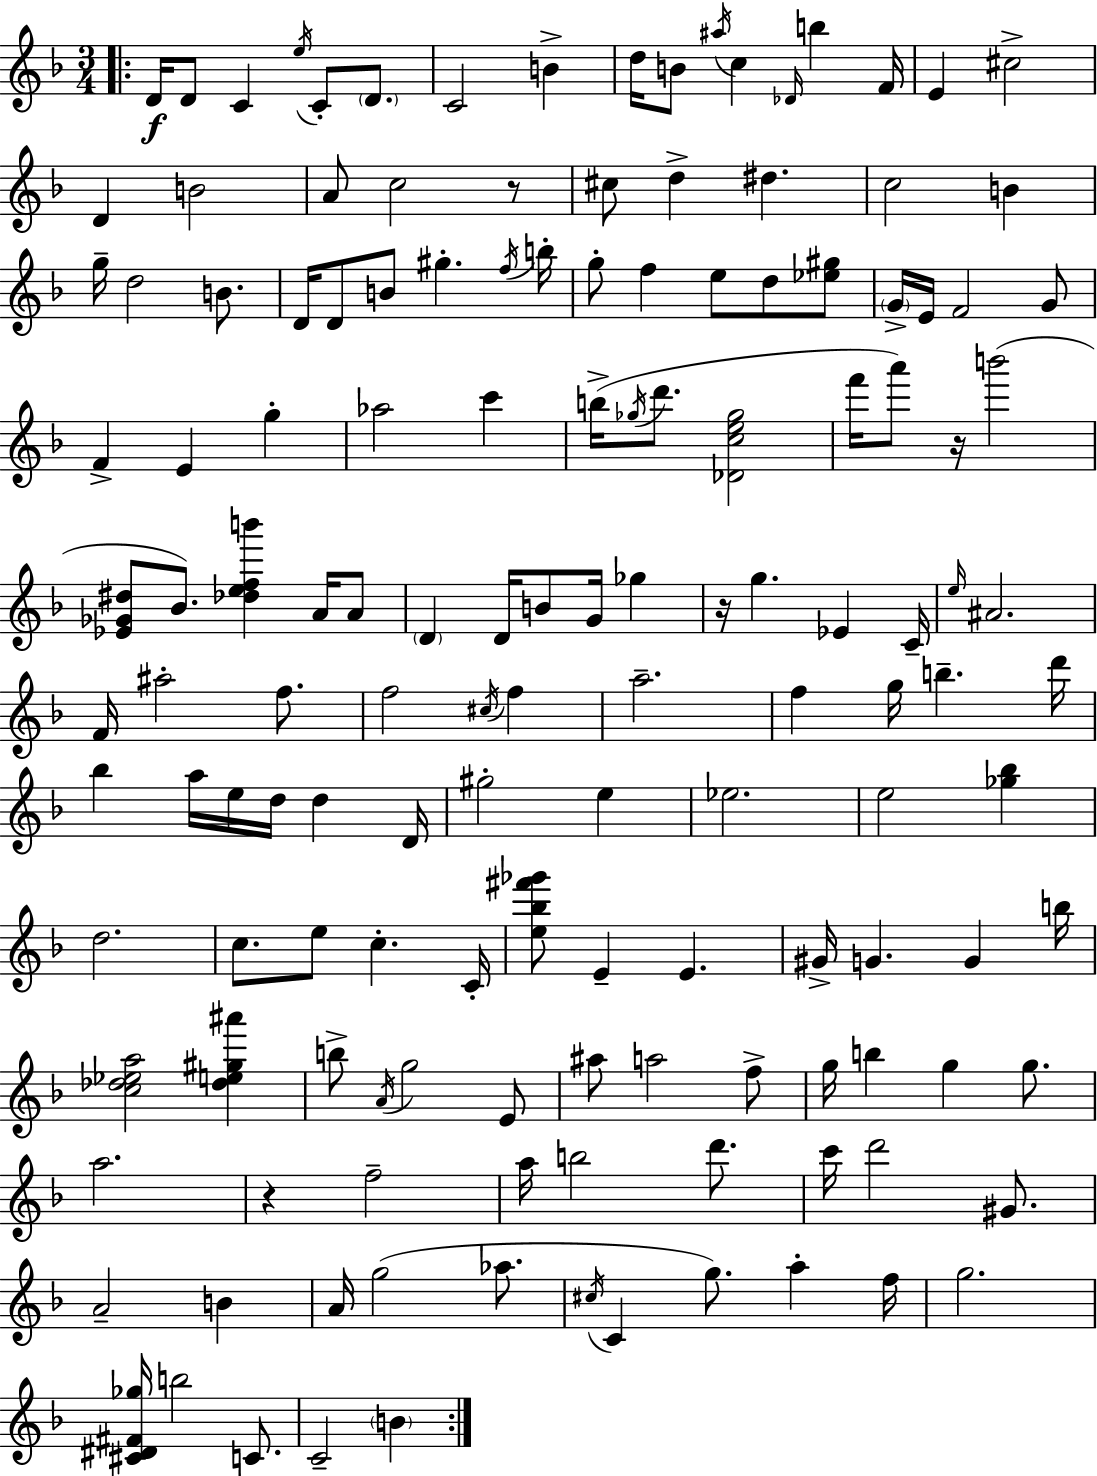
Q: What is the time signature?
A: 3/4